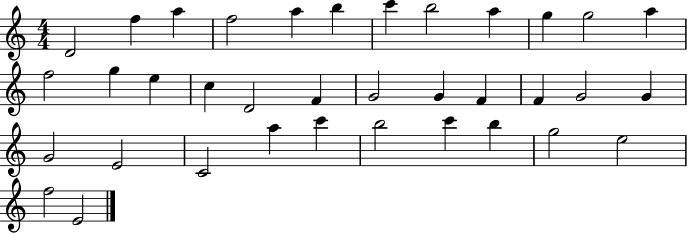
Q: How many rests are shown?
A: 0